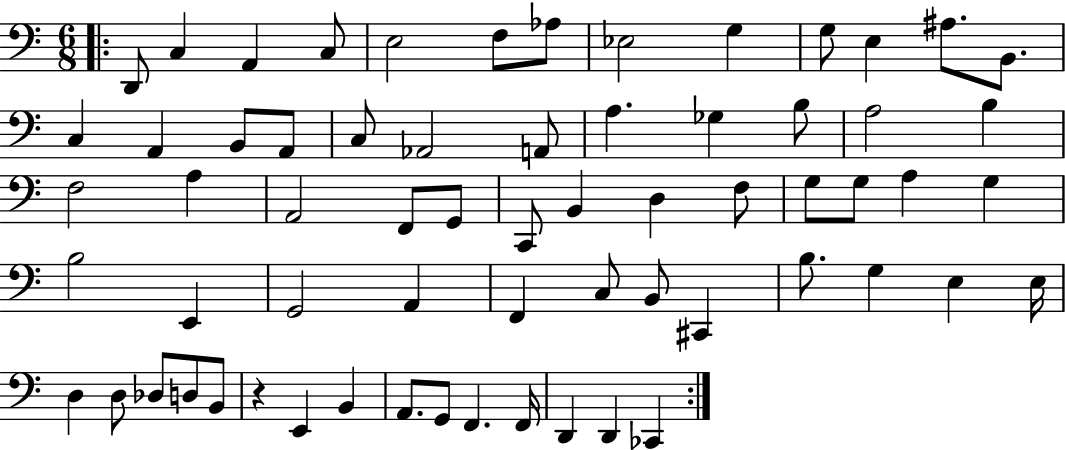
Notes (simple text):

D2/e C3/q A2/q C3/e E3/h F3/e Ab3/e Eb3/h G3/q G3/e E3/q A#3/e. B2/e. C3/q A2/q B2/e A2/e C3/e Ab2/h A2/e A3/q. Gb3/q B3/e A3/h B3/q F3/h A3/q A2/h F2/e G2/e C2/e B2/q D3/q F3/e G3/e G3/e A3/q G3/q B3/h E2/q G2/h A2/q F2/q C3/e B2/e C#2/q B3/e. G3/q E3/q E3/s D3/q D3/e Db3/e D3/e B2/e R/q E2/q B2/q A2/e. G2/e F2/q. F2/s D2/q D2/q Cb2/q